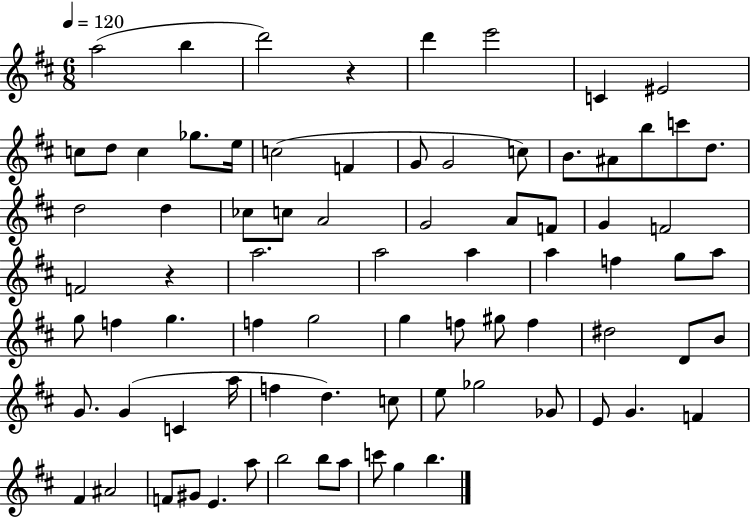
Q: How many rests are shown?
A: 2